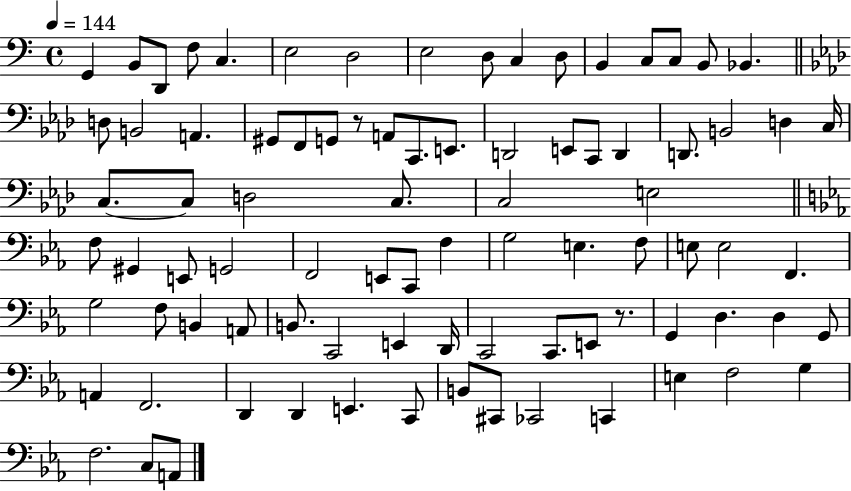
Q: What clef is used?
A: bass